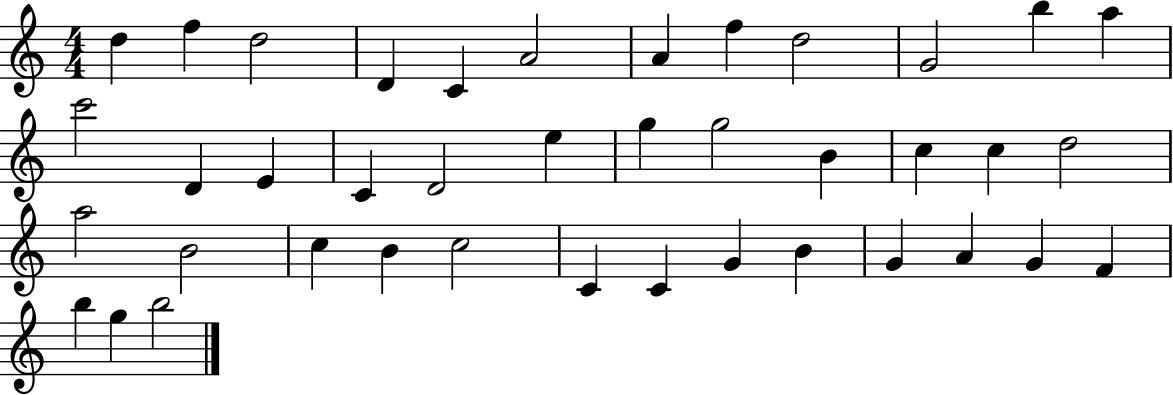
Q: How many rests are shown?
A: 0